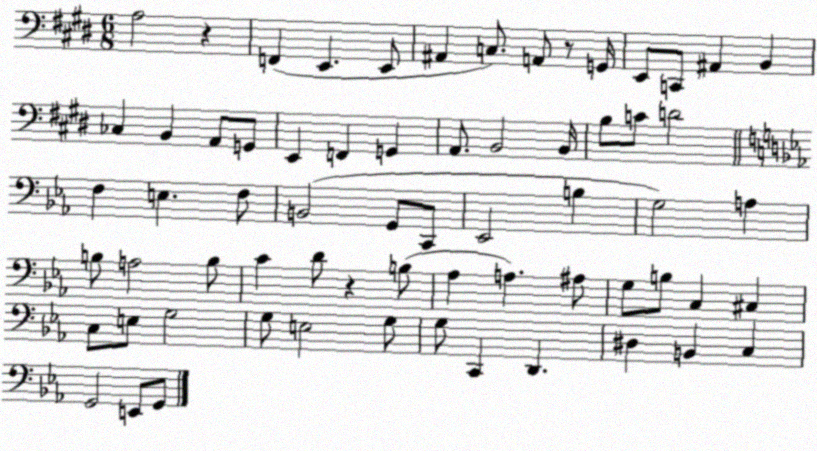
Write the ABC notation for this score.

X:1
T:
M:6/8
L:1/8
K:E clef=bass
A,4 z2 | (=F,,2 E,,3 E,, | ^A,,2 =C,3/2) =A,, z =G,,/2 | E,, =C,, ^A,,2 B,,2 |
_C,2 B,,2 A,, =G,, | E,,2 =F,,2 =G,,2 | A,,3/2 B,,4 B,,/2 | B, =C =D4 ||
K:Eb clef=bass
F,2 =E,3 F, | (=B,,4 G,, C,, | E,,4 =B,2 | G,4) =A,2 |
=B, =A,4 =B, | C2 D z2 (=B, | A,2 =A,3) ^A, | G, =B, C,2 ^C,2 |
C, =E, G,4 | G, =E,4 G, | G, C,,2 D,,3 | ^D,2 =B,,2 C,2 |
G,,4 =E,, G,, |]